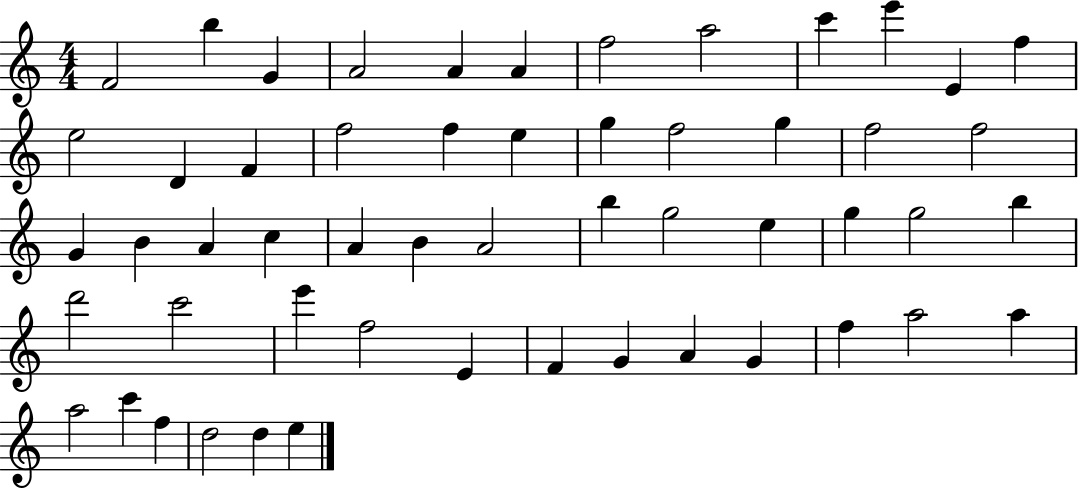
X:1
T:
M:4/4
L:1/8
K:C
F4 b2 G2 | A4 A2 A2 | f4 a4 | c'2 e'2 E2 f2 |
e4 D2 F2 | f4 f2 e2 | g2 f4 g2 | f4 f4 |
G2 B2 A2 c2 | A2 B2 A4 | b2 g4 e2 | g2 g4 b2 |
d'4 c'4 | e'2 f4 E2 | F2 G2 A2 G2 | f2 a4 a2 |
a4 c'2 f2 | d4 d2 e2 |]